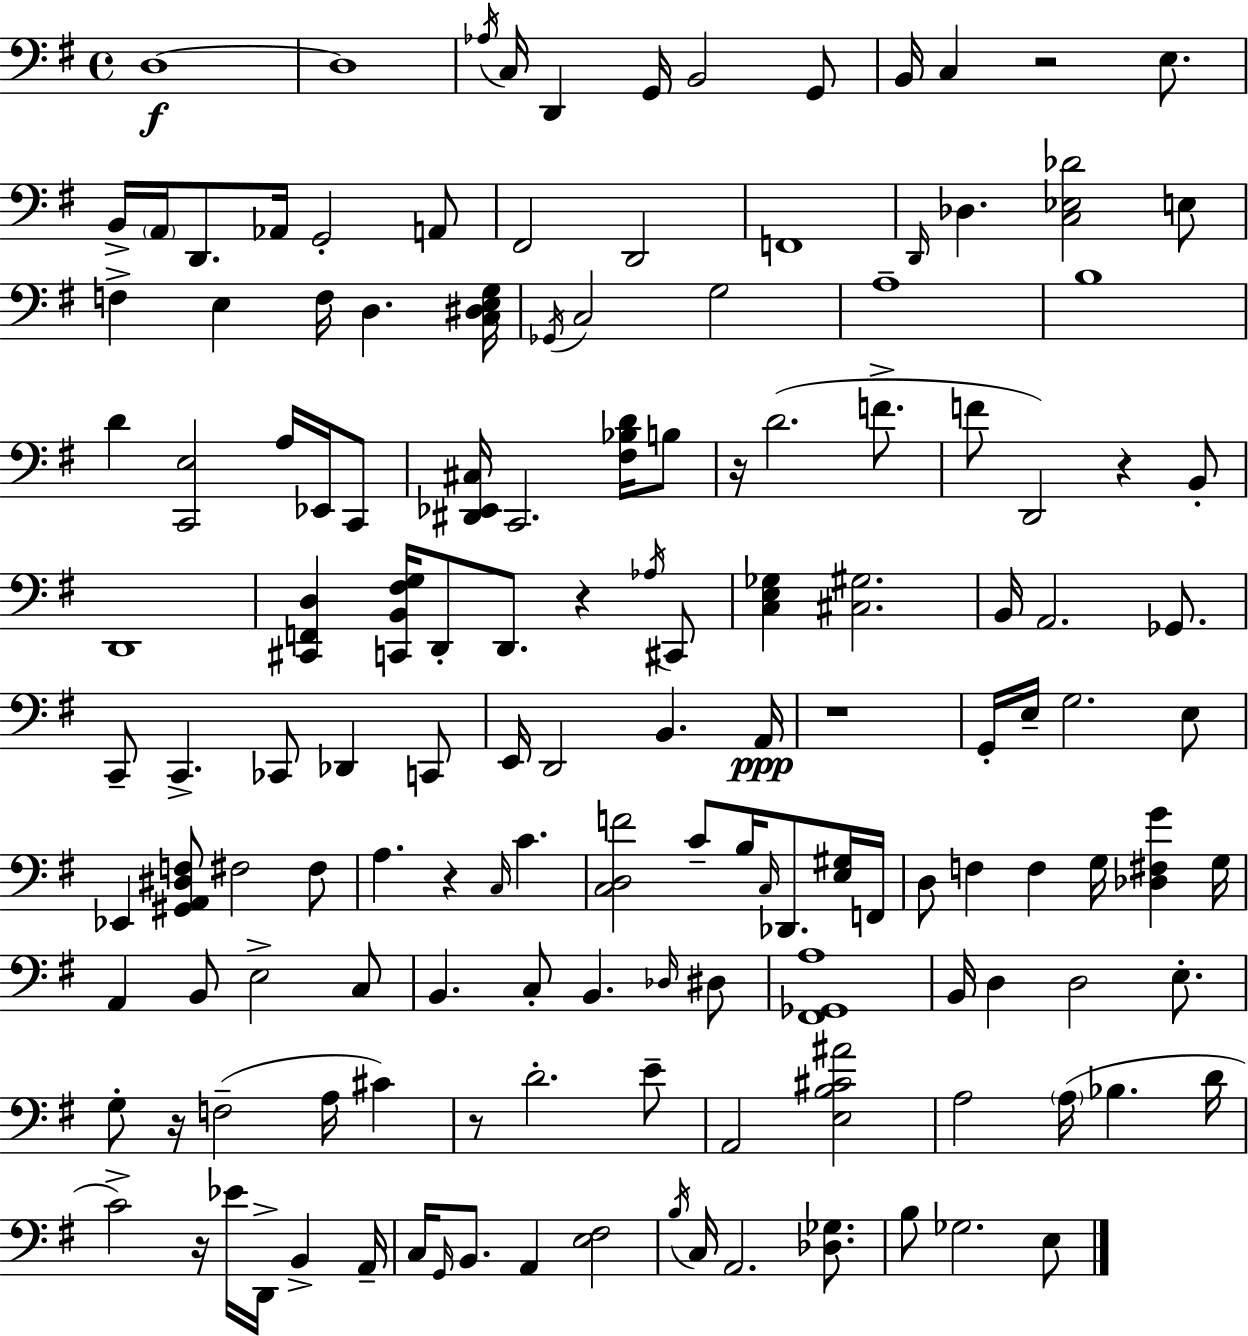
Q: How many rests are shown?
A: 9